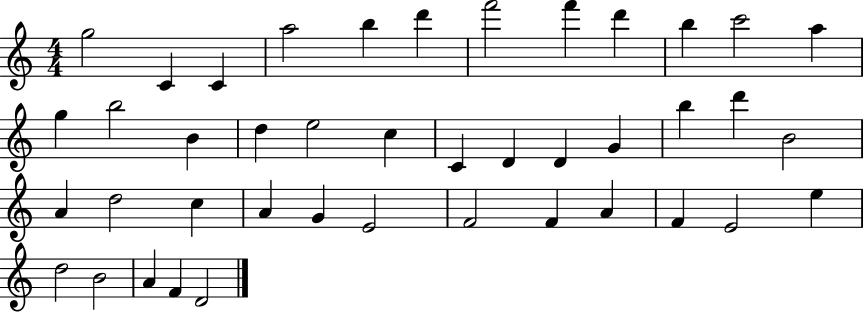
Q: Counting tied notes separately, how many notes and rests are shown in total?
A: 42